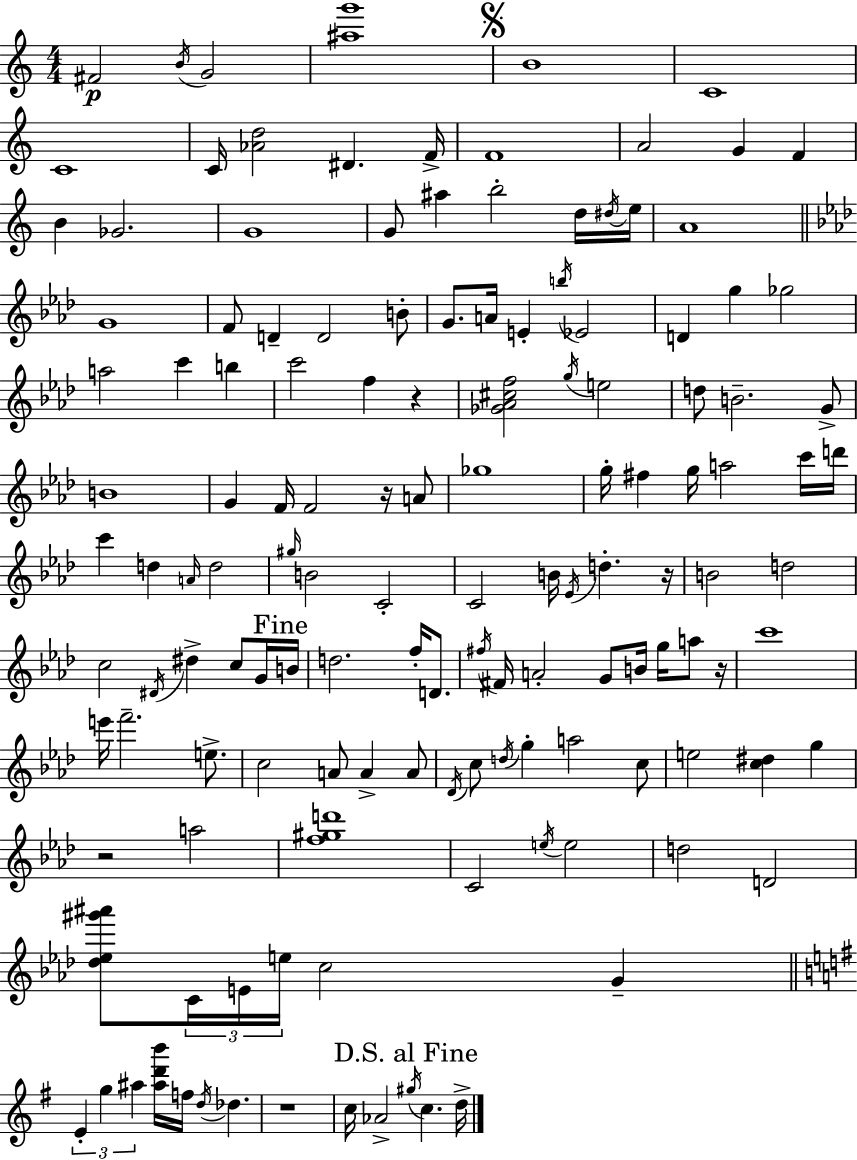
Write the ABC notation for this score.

X:1
T:
M:4/4
L:1/8
K:Am
!p!^F4 {/B/2} G4 | [^ag']8 !segno!| B8 | C8 |
C8 | C/2 [_Ad]4 ^D3 !accent!F/2 | F8 | A4 G2 F2 |
B2 _G6 | G8 | G ^a2 .b4 d/2 {/^d/2} e/2 | A8 ||
K:Ab
G8 | F !tenuto!=D2 =D4 .=B | G3/2 =A/2 .=E2 {/=b/2} _E4 | =D2 g2 _g4 |
=a4 c'2 =b2 | c'4 f2 z2 | [_GA^cf]4 {/=g/2} =e4 | =d !tenuto!=B6 !accent!G |
=B8 | G2 F/2 F4 z/2 =A | _g8 | .g/2 ^f2 g/2 =a4 c'/2 =d'/2 |
c'2 =d2 {=A/2} =d4 | {^g/2} =B4 .C4 | C4 =B/2 {/E/2} .=d3 z/2 | =B4 =d4 |
c4 {/^D/2} !accent!^d2 c G/2 =B/2 "^Fine"| =d6 .f/2 =D3/2 | {/^f/2} ^F/2 .=A4 G =B/2 g/2 =a z/2 | c'8 |
=e'/2 !tenuto!f'6 !accent!=e3/2 | c4 =A !accent!=A2 =A | {/D/2} c {/=d/2} .g2 =a4 c | =e4 [c^d]2 g2 |
z4 =a4 | [f^g=d']8 | C4 {/=e/2} =e4 | =d4 =D4 |
[de^g'^a'] (3C/2 =E/2 =e/2 c4 !tenuto!=G2 ||
K:G
(3.E2 g2 ^a2 [^ad'b']/2 =f/2 {/d/2} _d3 | z8 | c/2 !accent!_A4 {/^g/2} c3 !accent!d/2 "^D.S. al Fine"|]